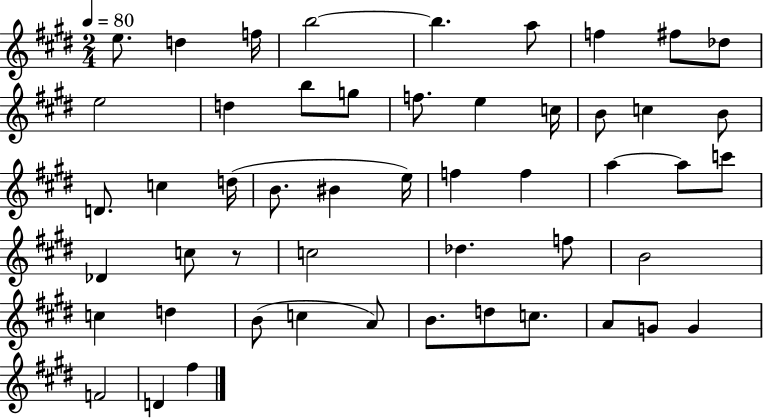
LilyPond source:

{
  \clef treble
  \numericTimeSignature
  \time 2/4
  \key e \major
  \tempo 4 = 80
  e''8. d''4 f''16 | b''2~ | b''4. a''8 | f''4 fis''8 des''8 | \break e''2 | d''4 b''8 g''8 | f''8. e''4 c''16 | b'8 c''4 b'8 | \break d'8. c''4 d''16( | b'8. bis'4 e''16) | f''4 f''4 | a''4~ a''8 c'''8 | \break des'4 c''8 r8 | c''2 | des''4. f''8 | b'2 | \break c''4 d''4 | b'8( c''4 a'8) | b'8. d''8 c''8. | a'8 g'8 g'4 | \break f'2 | d'4 fis''4 | \bar "|."
}